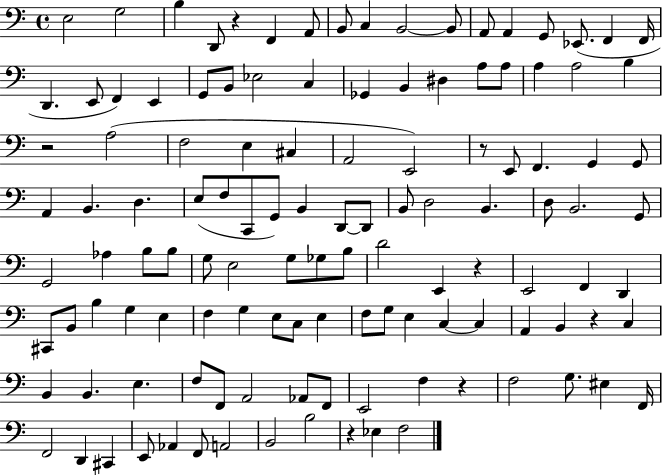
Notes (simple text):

E3/h G3/h B3/q D2/e R/q F2/q A2/e B2/e C3/q B2/h B2/e A2/e A2/q G2/e Eb2/e. F2/q F2/s D2/q. E2/e F2/q E2/q G2/e B2/e Eb3/h C3/q Gb2/q B2/q D#3/q A3/e A3/e A3/q A3/h B3/q R/h A3/h F3/h E3/q C#3/q A2/h E2/h R/e E2/e F2/q. G2/q G2/e A2/q B2/q. D3/q. E3/e F3/e C2/e G2/e B2/q D2/e D2/e B2/e D3/h B2/q. D3/e B2/h. G2/e G2/h Ab3/q B3/e B3/e G3/e E3/h G3/e Gb3/e B3/e D4/h E2/q R/q E2/h F2/q D2/q C#2/e B2/e B3/q G3/q E3/q F3/q G3/q E3/e C3/e E3/q F3/e G3/e E3/q C3/q C3/q A2/q B2/q R/q C3/q B2/q B2/q. E3/q. F3/e F2/e A2/h Ab2/e F2/e E2/h F3/q R/q F3/h G3/e. E#3/q F2/s F2/h D2/q C#2/q E2/e Ab2/q F2/e A2/h B2/h B3/h R/q Eb3/q F3/h